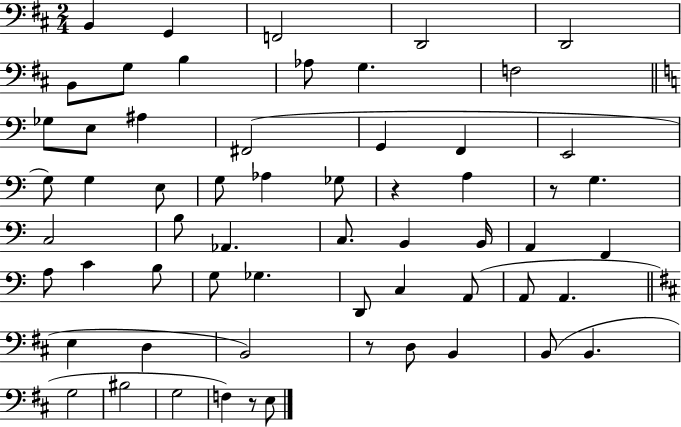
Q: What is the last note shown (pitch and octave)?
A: E3